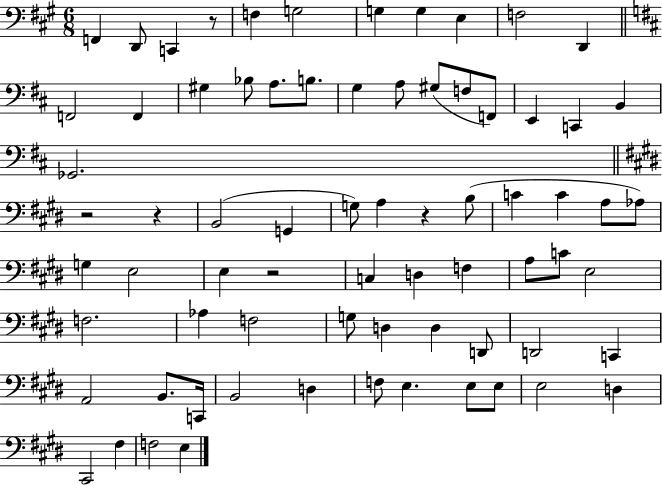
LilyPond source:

{
  \clef bass
  \numericTimeSignature
  \time 6/8
  \key a \major
  f,4 d,8 c,4 r8 | f4 g2 | g4 g4 e4 | f2 d,4 | \break \bar "||" \break \key d \major f,2 f,4 | gis4 bes8 a8. b8. | g4 a8 gis8( f8 f,8) | e,4 c,4 b,4 | \break ges,2. | \bar "||" \break \key e \major r2 r4 | b,2( g,4 | g8) a4 r4 b8( | c'4 c'4 a8 aes8) | \break g4 e2 | e4 r2 | c4 d4 f4 | a8 c'8 e2 | \break f2. | aes4 f2 | g8 d4 d4 d,8 | d,2 c,4 | \break a,2 b,8. c,16 | b,2 d4 | f8 e4. e8 e8 | e2 d4 | \break cis,2 fis4 | f2 e4 | \bar "|."
}